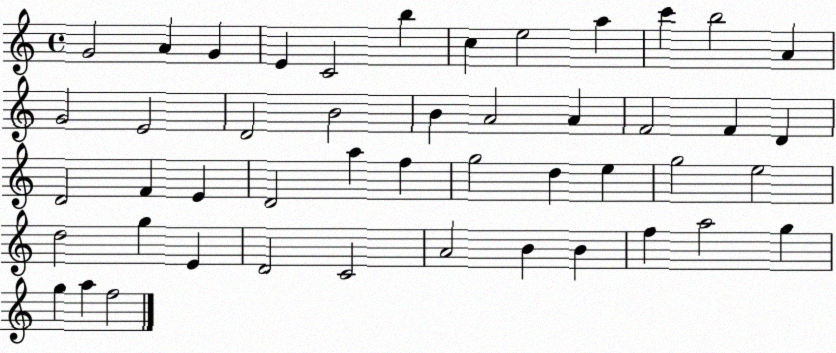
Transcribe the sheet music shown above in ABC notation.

X:1
T:
M:C
L:1/8
K:C
G4 A2 G2 | E2 C4 b2 | c2 e4 a2 | c'2 b4 A2 |
G4 E4 | D4 B4 | B2 A4 A2 | F4 F2 D2 |
D4 F2 E2 | D4 a2 f2 | g4 d2 e2 | g4 e4 |
d4 g2 E2 | D4 C4 | A4 B2 B2 | f2 a4 g2 |
g2 a2 f4 |]